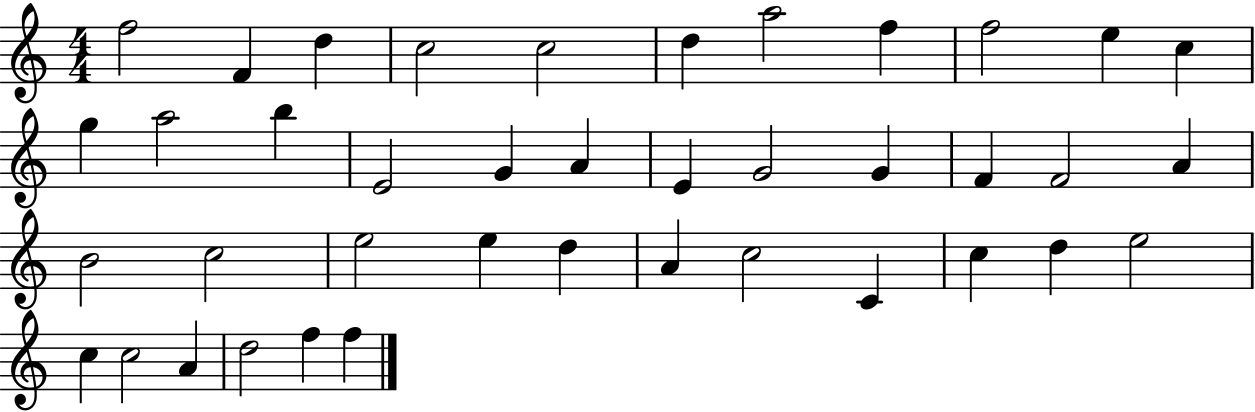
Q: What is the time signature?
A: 4/4